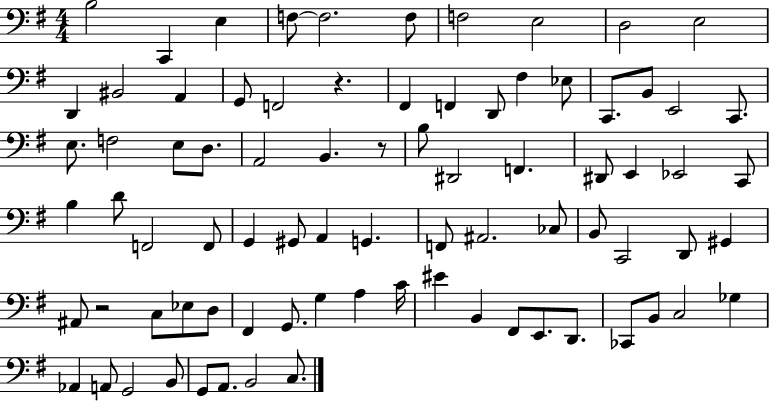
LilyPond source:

{
  \clef bass
  \numericTimeSignature
  \time 4/4
  \key g \major
  b2 c,4 e4 | f8~ f2. f8 | f2 e2 | d2 e2 | \break d,4 bis,2 a,4 | g,8 f,2 r4. | fis,4 f,4 d,8 fis4 ees8 | c,8. b,8 e,2 c,8. | \break e8. f2 e8 d8. | a,2 b,4. r8 | b8 dis,2 f,4. | dis,8 e,4 ees,2 c,8 | \break b4 d'8 f,2 f,8 | g,4 gis,8 a,4 g,4. | f,8 ais,2. ces8 | b,8 c,2 d,8 gis,4 | \break ais,8 r2 c8 ees8 d8 | fis,4 g,8. g4 a4 c'16 | eis'4 b,4 fis,8 e,8. d,8. | ces,8 b,8 c2 ges4 | \break aes,4 a,8 g,2 b,8 | g,8 a,8. b,2 c8. | \bar "|."
}